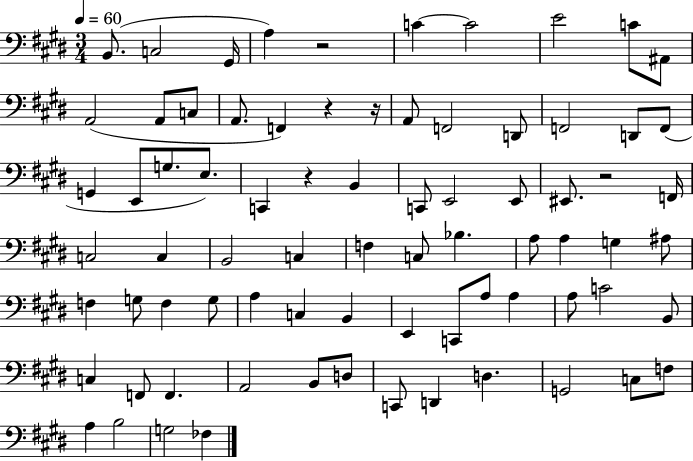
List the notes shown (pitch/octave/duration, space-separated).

B2/e. C3/h G#2/s A3/q R/h C4/q C4/h E4/h C4/e A#2/e A2/h A2/e C3/e A2/e. F2/q R/q R/s A2/e F2/h D2/e F2/h D2/e F2/e G2/q E2/e G3/e. E3/e. C2/q R/q B2/q C2/e E2/h E2/e E#2/e. R/h F2/s C3/h C3/q B2/h C3/q F3/q C3/e Bb3/q. A3/e A3/q G3/q A#3/e F3/q G3/e F3/q G3/e A3/q C3/q B2/q E2/q C2/e A3/e A3/q A3/e C4/h B2/e C3/q F2/e F2/q. A2/h B2/e D3/e C2/e D2/q D3/q. G2/h C3/e F3/e A3/q B3/h G3/h Fb3/q